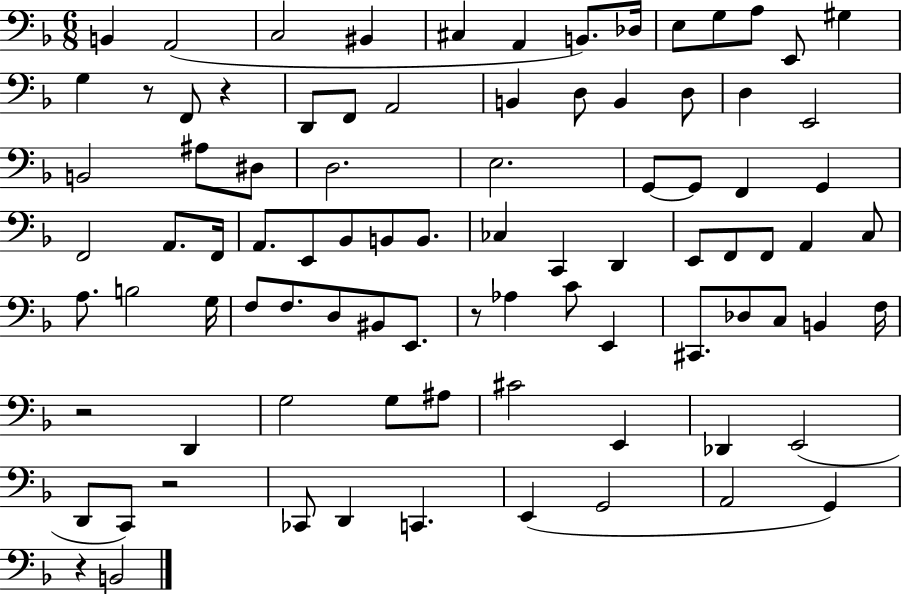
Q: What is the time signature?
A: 6/8